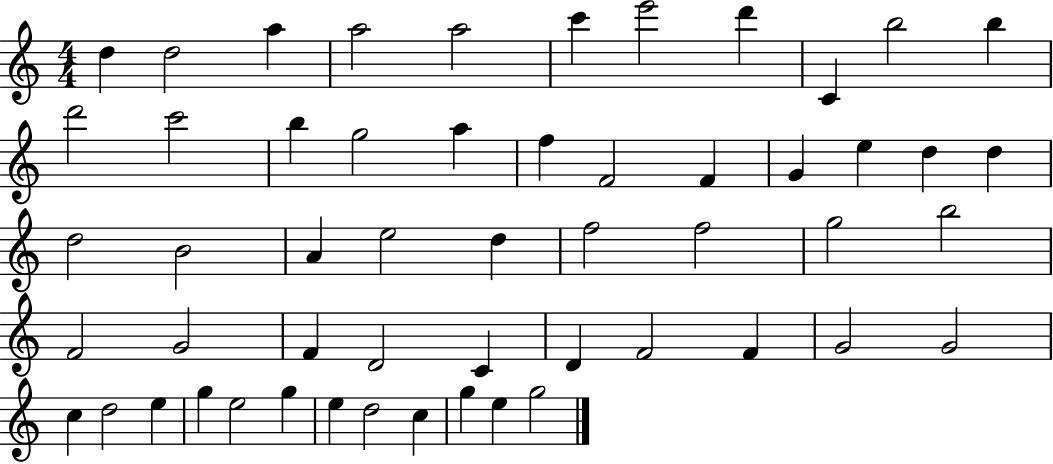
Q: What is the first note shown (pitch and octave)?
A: D5